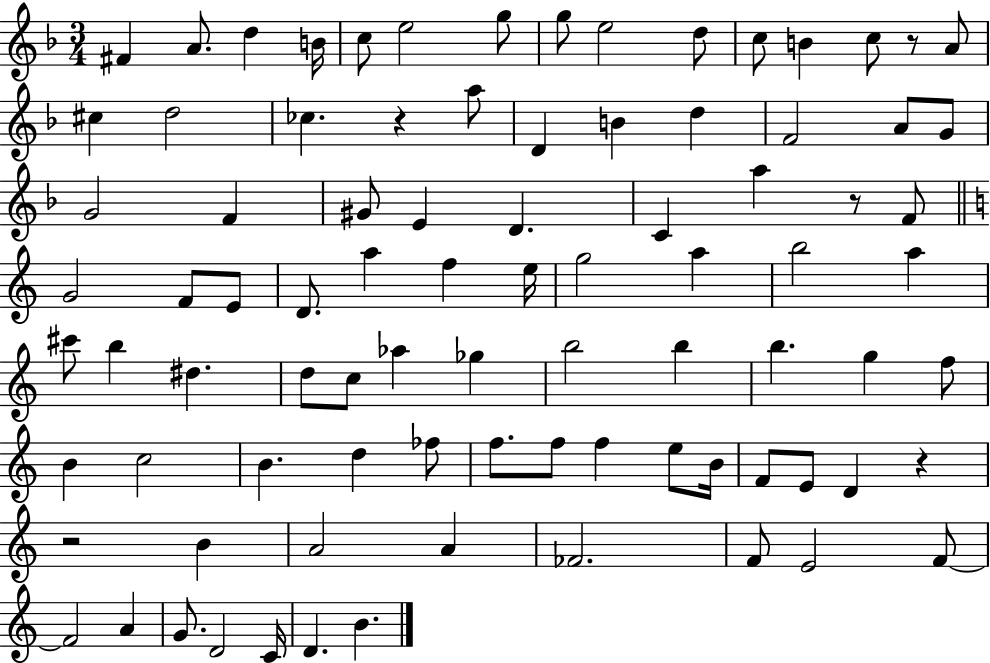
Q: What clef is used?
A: treble